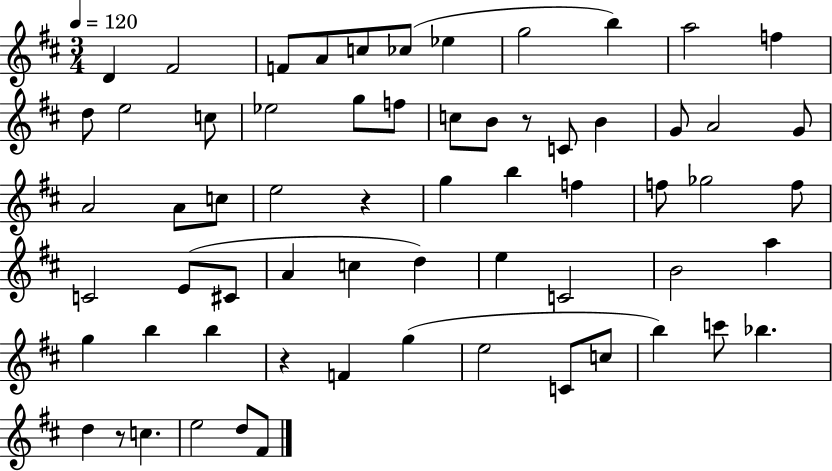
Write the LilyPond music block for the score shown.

{
  \clef treble
  \numericTimeSignature
  \time 3/4
  \key d \major
  \tempo 4 = 120
  d'4 fis'2 | f'8 a'8 c''8 ces''8( ees''4 | g''2 b''4) | a''2 f''4 | \break d''8 e''2 c''8 | ees''2 g''8 f''8 | c''8 b'8 r8 c'8 b'4 | g'8 a'2 g'8 | \break a'2 a'8 c''8 | e''2 r4 | g''4 b''4 f''4 | f''8 ges''2 f''8 | \break c'2 e'8( cis'8 | a'4 c''4 d''4) | e''4 c'2 | b'2 a''4 | \break g''4 b''4 b''4 | r4 f'4 g''4( | e''2 c'8 c''8 | b''4) c'''8 bes''4. | \break d''4 r8 c''4. | e''2 d''8 fis'8 | \bar "|."
}